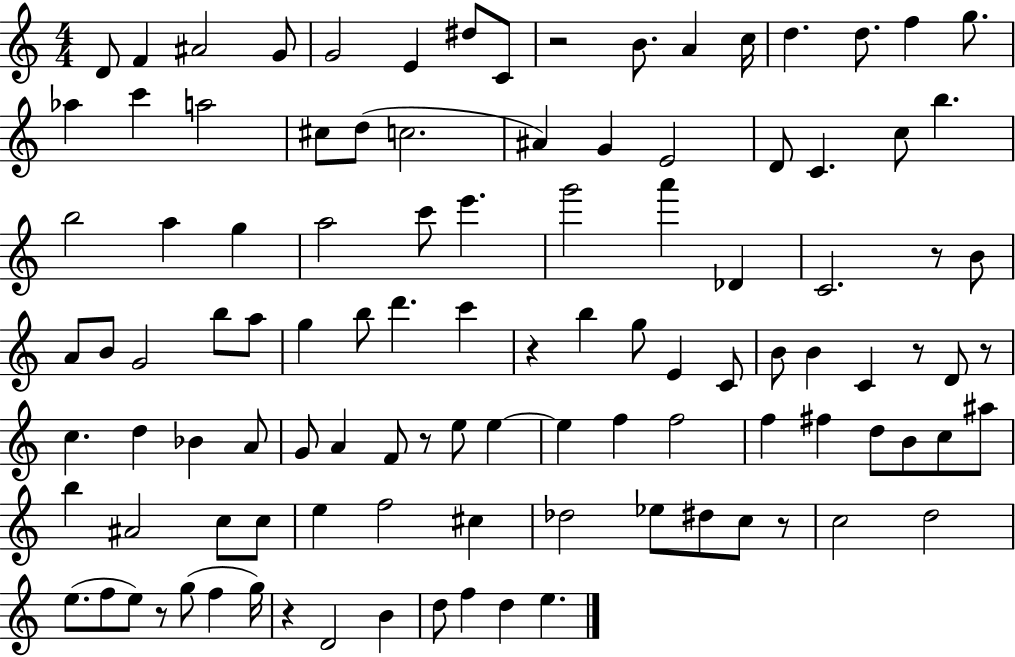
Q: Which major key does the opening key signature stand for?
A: C major